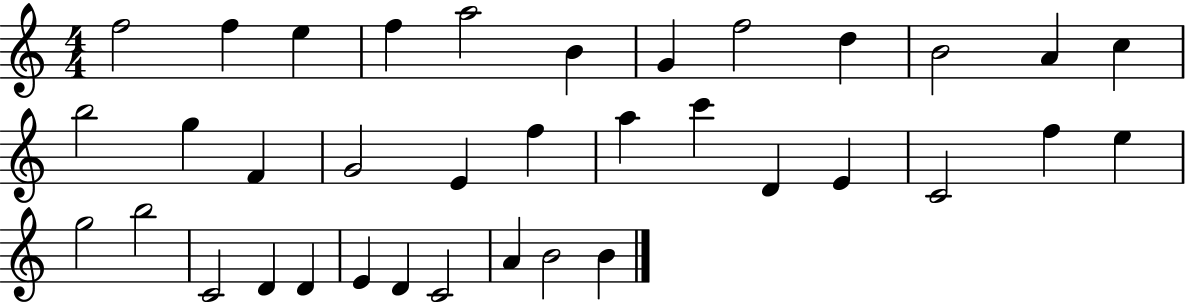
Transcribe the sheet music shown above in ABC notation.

X:1
T:
M:4/4
L:1/8
K:C
f4 f2 e2 | f2 a4 B2 | G2 f4 d2 | B4 A2 c2 |
b4 g2 F2 | G4 E2 f2 | a2 c'2 D2 E2 | C4 f2 e2 |
g4 b4 | C4 D2 D2 | E2 D2 C4 | A2 B4 B2 |]